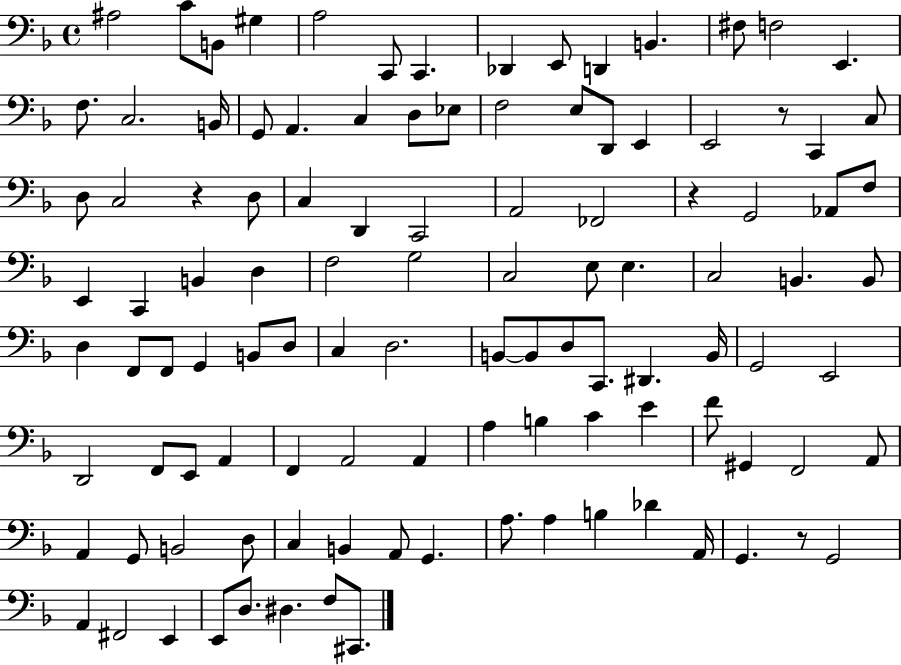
{
  \clef bass
  \time 4/4
  \defaultTimeSignature
  \key f \major
  ais2 c'8 b,8 gis4 | a2 c,8 c,4. | des,4 e,8 d,4 b,4. | fis8 f2 e,4. | \break f8. c2. b,16 | g,8 a,4. c4 d8 ees8 | f2 e8 d,8 e,4 | e,2 r8 c,4 c8 | \break d8 c2 r4 d8 | c4 d,4 c,2 | a,2 fes,2 | r4 g,2 aes,8 f8 | \break e,4 c,4 b,4 d4 | f2 g2 | c2 e8 e4. | c2 b,4. b,8 | \break d4 f,8 f,8 g,4 b,8 d8 | c4 d2. | b,8~ b,8 d8 c,8. dis,4. b,16 | g,2 e,2 | \break d,2 f,8 e,8 a,4 | f,4 a,2 a,4 | a4 b4 c'4 e'4 | f'8 gis,4 f,2 a,8 | \break a,4 g,8 b,2 d8 | c4 b,4 a,8 g,4. | a8. a4 b4 des'4 a,16 | g,4. r8 g,2 | \break a,4 fis,2 e,4 | e,8 d8. dis4. f8 cis,8. | \bar "|."
}